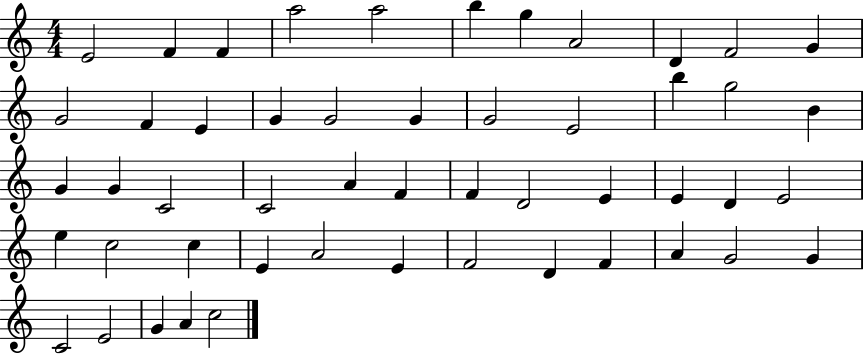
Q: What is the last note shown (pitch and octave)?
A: C5